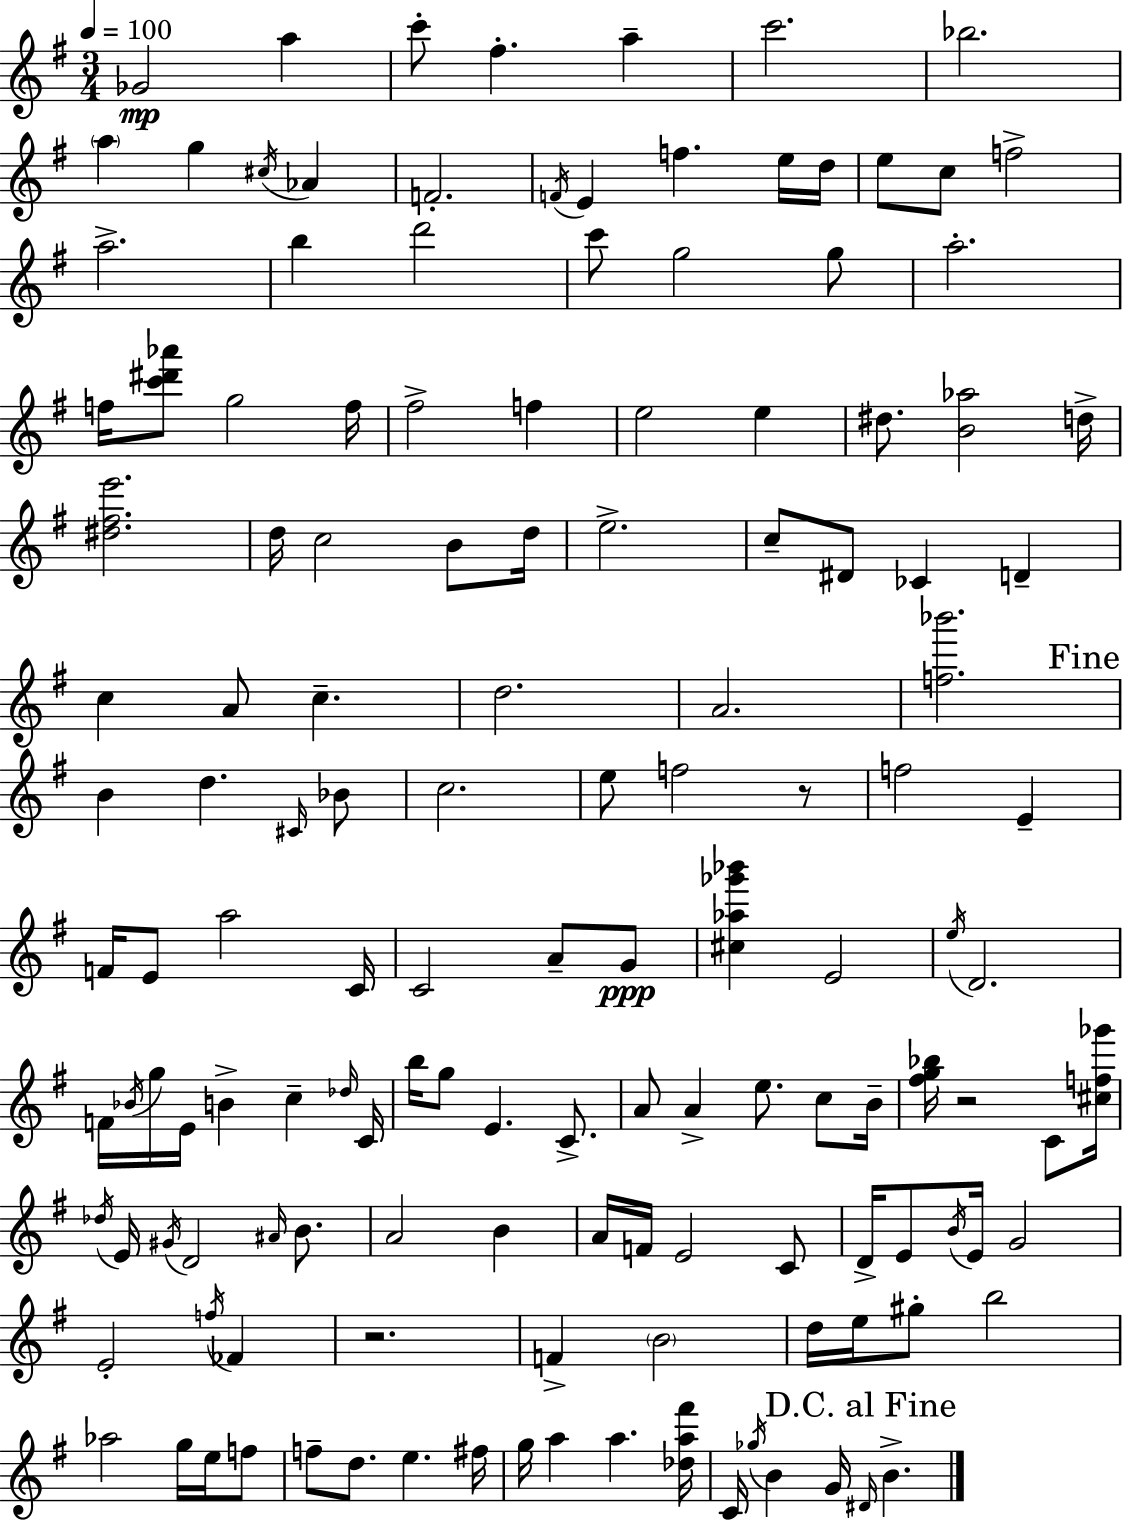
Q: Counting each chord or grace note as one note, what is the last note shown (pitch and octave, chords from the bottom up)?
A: B4